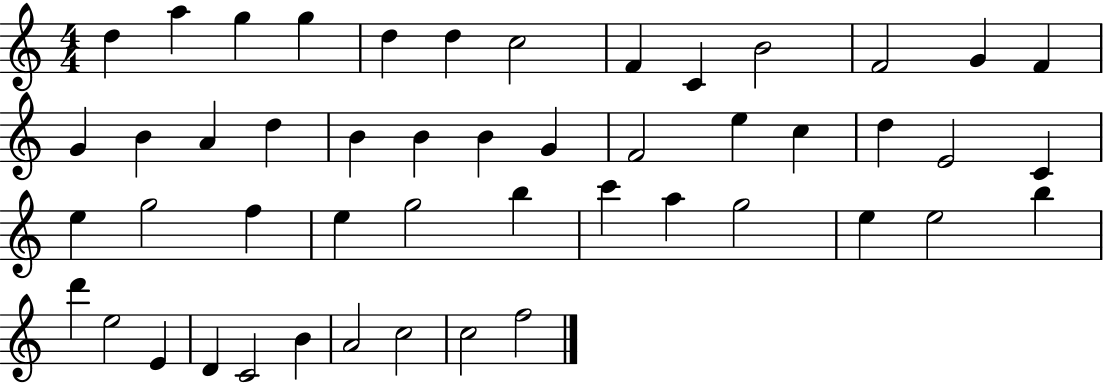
X:1
T:
M:4/4
L:1/8
K:C
d2 a2 g2 g2 | d2 d2 c4 | F2 C2 B4 | F4 G2 F2 |
G2 B2 A2 d2 | B2 B2 B2 G2 | F4 e2 c2 | d2 E4 C2 |
e2 g4 f2 | e2 g4 b2 | c'2 a2 g4 | e2 e4 b2 |
d'2 e4 E2 | D2 C4 B2 | A4 c4 | c4 f4 |]